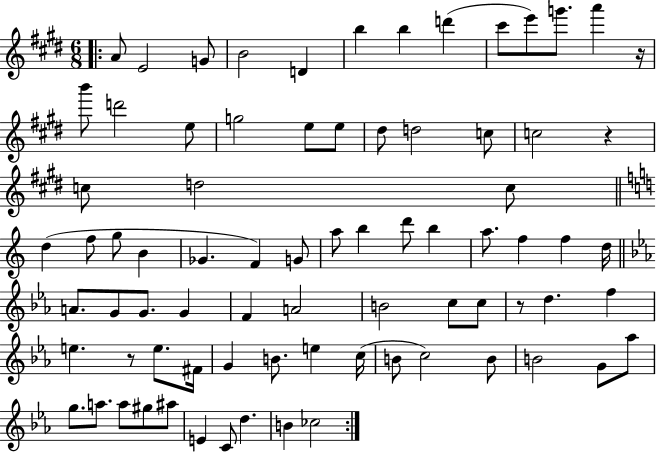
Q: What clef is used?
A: treble